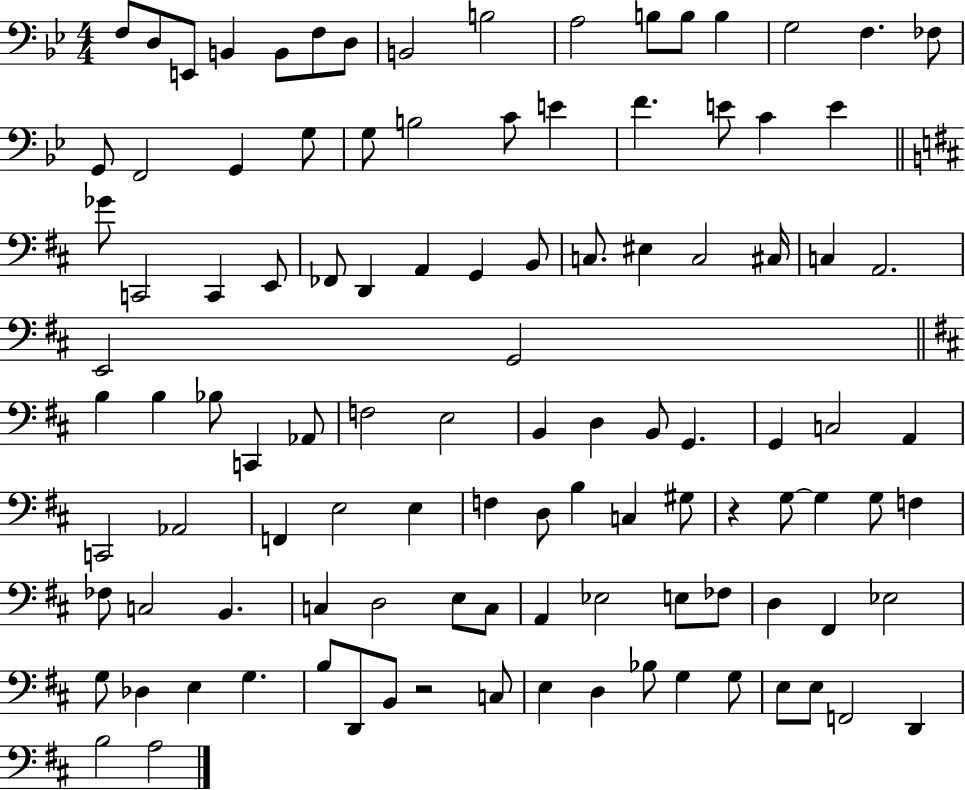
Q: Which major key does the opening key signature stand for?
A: Bb major